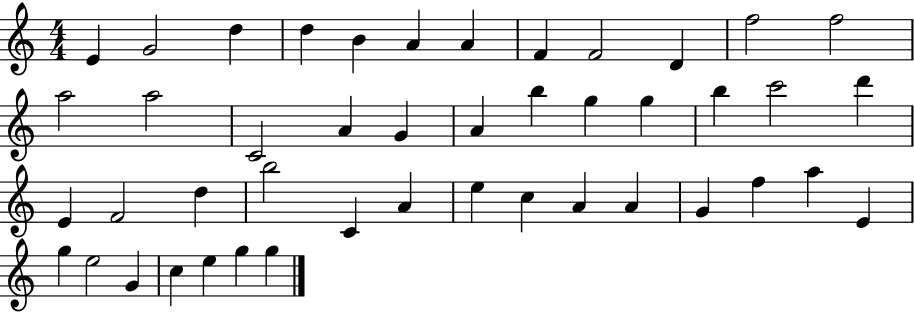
E4/q G4/h D5/q D5/q B4/q A4/q A4/q F4/q F4/h D4/q F5/h F5/h A5/h A5/h C4/h A4/q G4/q A4/q B5/q G5/q G5/q B5/q C6/h D6/q E4/q F4/h D5/q B5/h C4/q A4/q E5/q C5/q A4/q A4/q G4/q F5/q A5/q E4/q G5/q E5/h G4/q C5/q E5/q G5/q G5/q